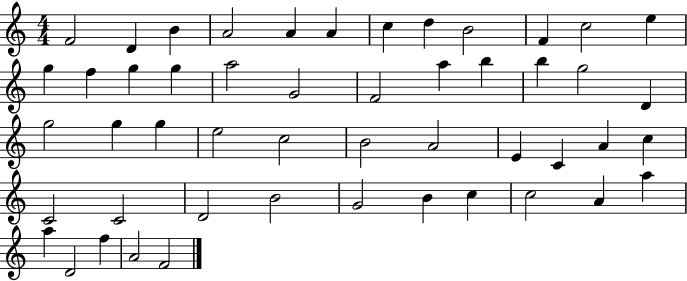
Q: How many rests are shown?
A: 0